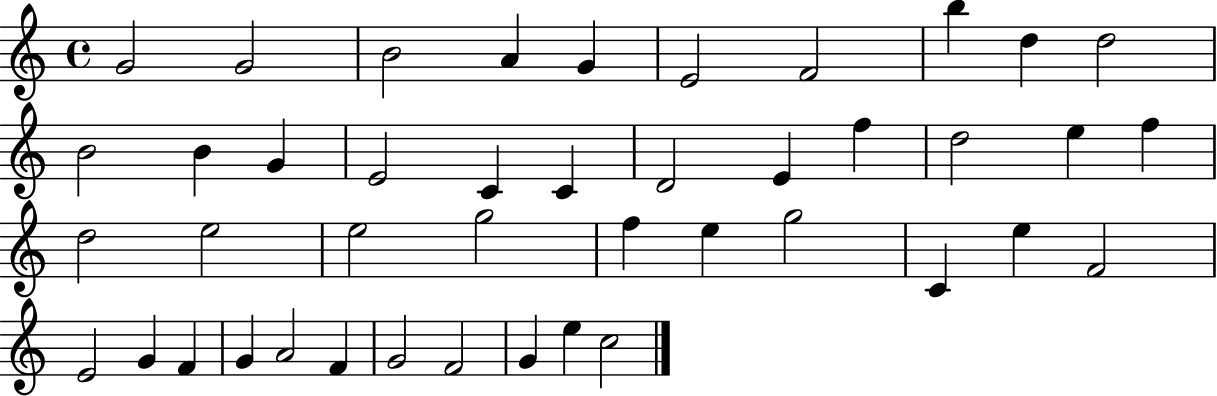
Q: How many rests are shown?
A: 0